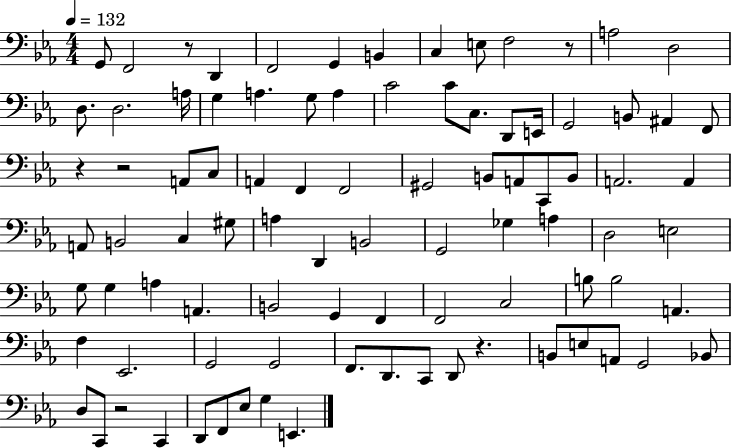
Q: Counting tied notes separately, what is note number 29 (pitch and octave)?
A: C3